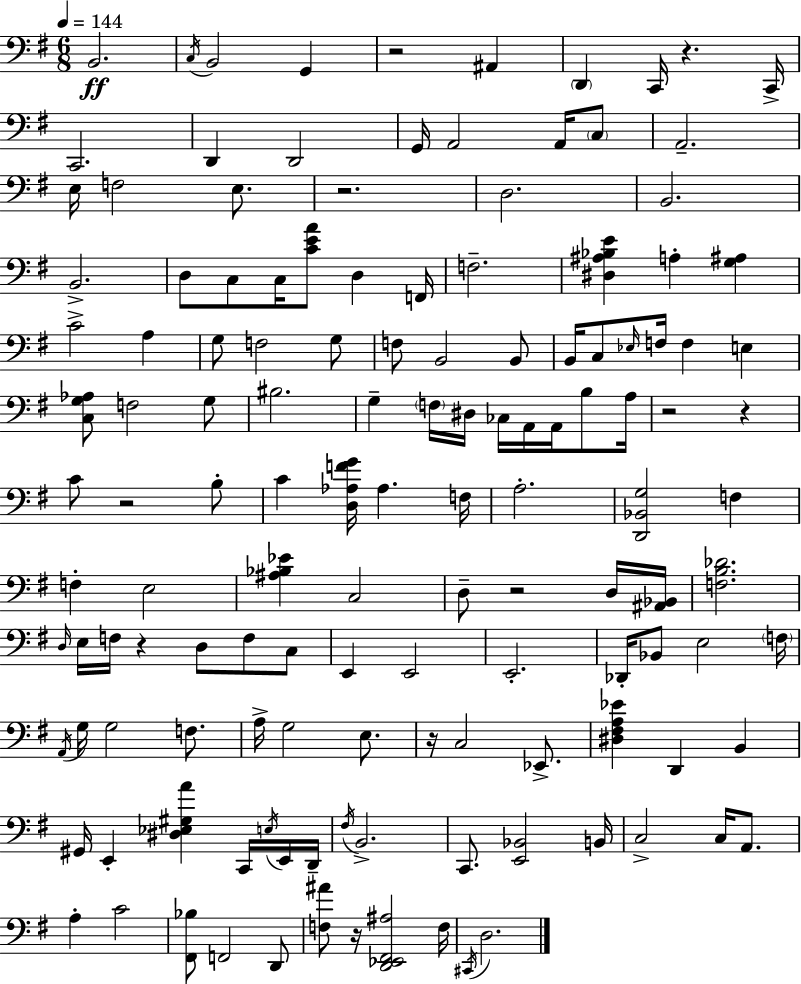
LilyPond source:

{
  \clef bass
  \numericTimeSignature
  \time 6/8
  \key g \major
  \tempo 4 = 144
  b,2.\ff | \acciaccatura { c16 } b,2 g,4 | r2 ais,4 | \parenthesize d,4 c,16 r4. c,16-> | \break c,2. | d,4 d,2 | g,16 a,2 a,16 \parenthesize c8 | a,2.-- | \break e16 f2 e8. | r2. | d2. | b,2. | \break b,2.-> | d8 c8 c16 <c' e' a'>8 d4 f,16 | f2.-- | <dis ais bes e'>4 a4-. <g ais>4 | \break c'2-> a4 | g8 f2 g8 | f8 b,2 b,8 | b,16 c8 \grace { ees16 } f16 f4 e4 | \break <c g aes>8 f2 g8 | bis2. | g4-- \parenthesize f16 dis16 ces16 a,16 a,16 b8 a16 | r2 r4 | \break c'8 r2 b8-. | c'4 <d aes f' g'>16 aes4. f16 | a2.-. | <d, bes, g>2 f4 | \break f4-. e2 | <ais bes ees'>4 c2 | d8-- r2 d16 <ais, bes,>16 | <f b des'>2. | \break \grace { d16 } e16 f16 r4 d8 f8 c8 | e,4 e,2 | e,2.-. | des,16-. bes,8 e2 \parenthesize f16 | \break \acciaccatura { a,16 } g16 g2 f8. | a16-> g2 e8. | r16 c2 ees,8.-> | <dis fis a ees'>4 d,4 b,4 | \break gis,16 e,4-. <dis ees gis a'>4 c,16 \acciaccatura { e16 } e,16 d,16-- | \acciaccatura { fis16 } b,2.-> | c,8. <e, bes,>2 b,16 | c2-> c16 a,8. | \break a4-. c'2 | <fis, bes>8 f,2 d,8 | <f ais'>8 r16 <d, ees, fis, ais>2 f16 | \acciaccatura { cis,16 } d2. | \break \bar "|."
}